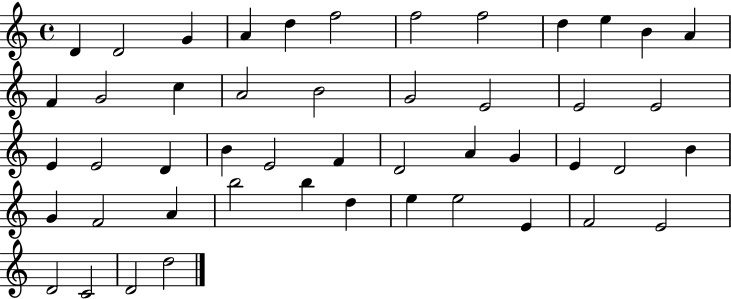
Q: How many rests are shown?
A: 0